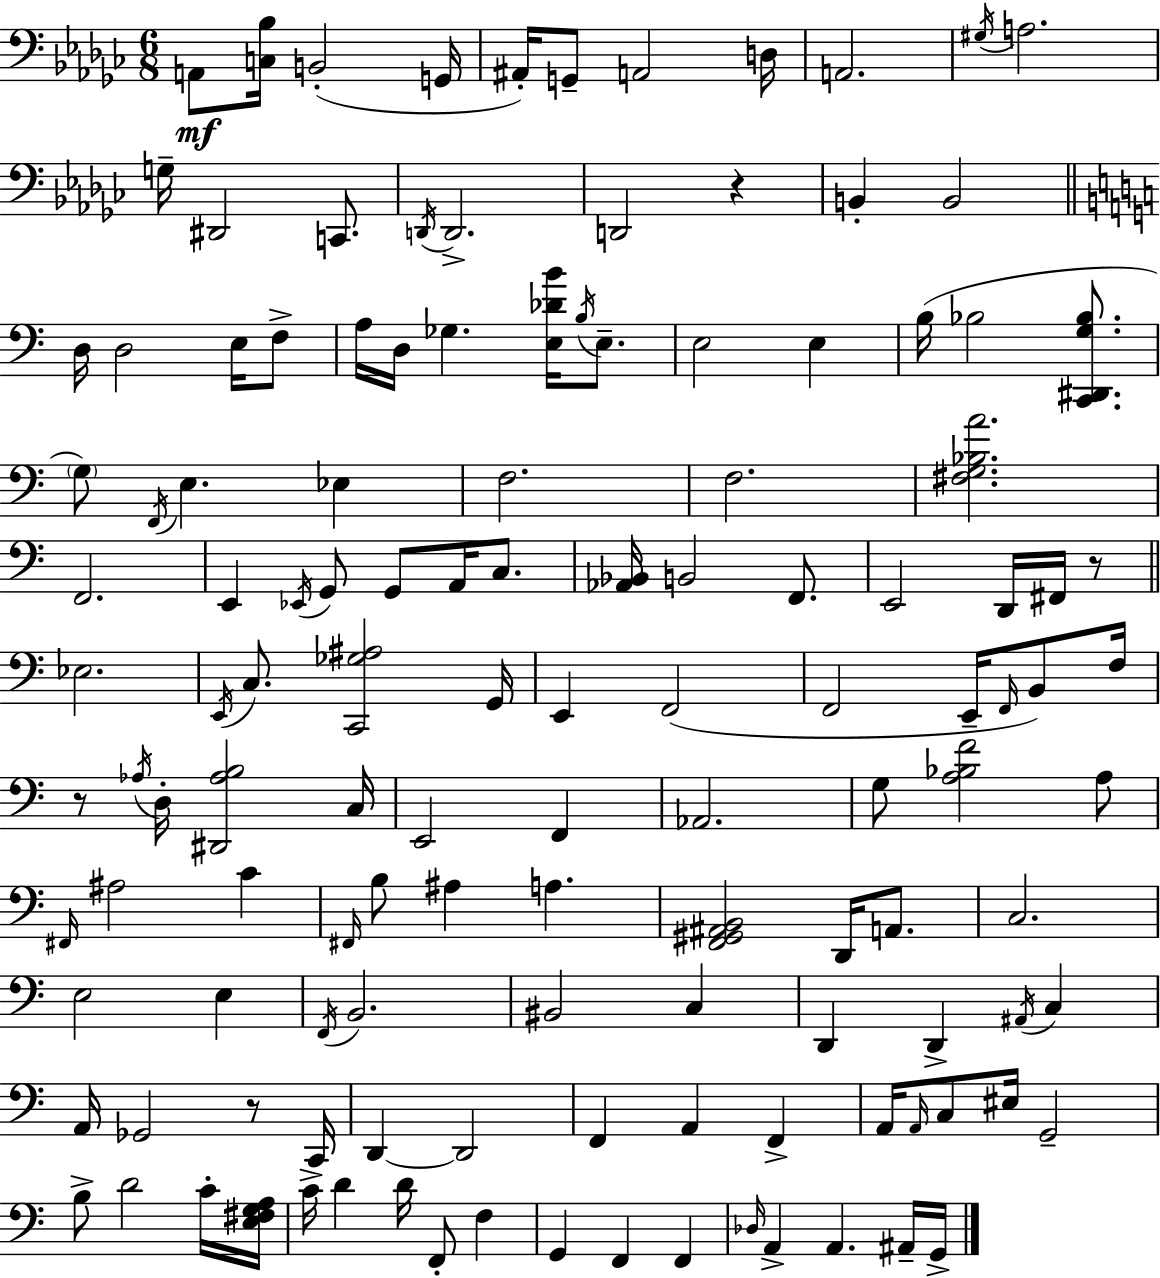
A2/e [C3,Bb3]/s B2/h G2/s A#2/s G2/e A2/h D3/s A2/h. {G#3/s} A3/h. G3/s D#2/h C2/e. {D2/s} D2/h. D2/h R/q B2/q B2/h D3/s D3/h E3/s F3/e A3/s D3/s Gb3/q. [E3,Db4,B4]/s {B3/s} E3/e. E3/h E3/q B3/s Bb3/h [C2,D#2,G3,Bb3]/e. G3/e {F2/s} E3/q. Eb3/q F3/h. F3/h. [F#3,G3,Bb3,A4]/h. F2/h. E2/q {Eb2/s} G2/e G2/e A2/s C3/e. [Ab2,Bb2]/s B2/h F2/e. E2/h D2/s F#2/s R/e Eb3/h. {E2/s} C3/e. [C2,Gb3,A#3]/h G2/s E2/q F2/h F2/h E2/s {F2/s} B2/e F3/s R/e {Ab3/s} D3/s [D#2,Ab3,B3]/h C3/s E2/h F2/q Ab2/h. G3/e [A3,Bb3,F4]/h A3/e {F#2/s} A#3/h C4/q {F#2/s} B3/e A#3/q A3/q. [F2,G#2,A#2,B2]/h D2/s A2/e. C3/h. E3/h E3/q {F2/s} B2/h. B#2/h C3/q D2/q D2/q {A#2/s} C3/q A2/s Gb2/h R/e C2/s D2/q D2/h F2/q A2/q F2/q A2/s {A2/s} C3/e E#3/s G2/h B3/e D4/h C4/s [E3,F#3,G3,A3]/s C4/s D4/q D4/s F2/e F3/q G2/q F2/q F2/q {Db3/s} A2/q A2/q. A#2/s G2/s